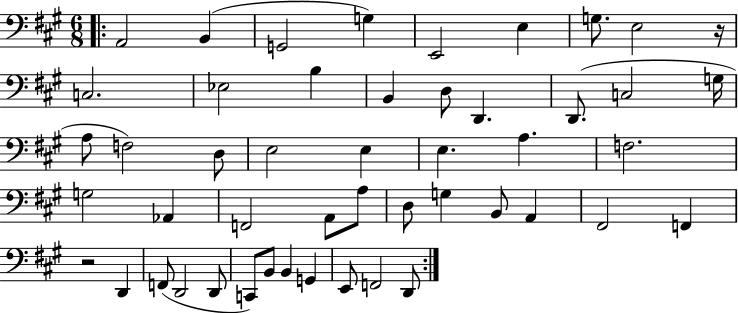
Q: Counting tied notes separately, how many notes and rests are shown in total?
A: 49